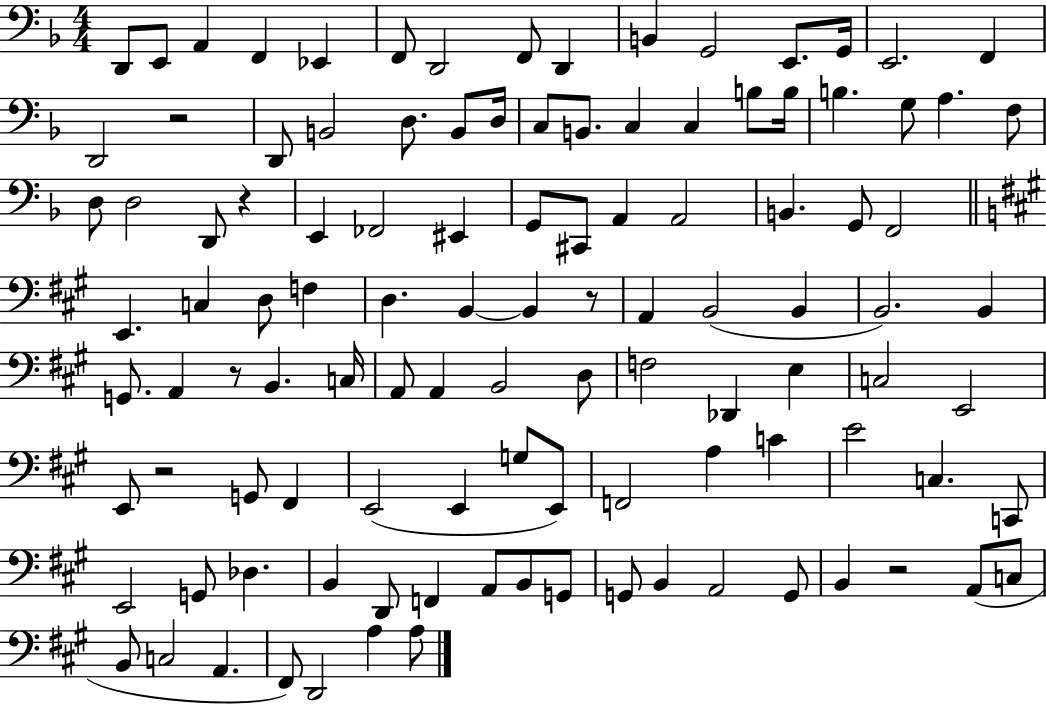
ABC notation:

X:1
T:
M:4/4
L:1/8
K:F clef=bass
D,, E,, A,,2 F,,2 _E,,2 | F,, D,,4 F,, D,,2 | =B,,2 G,,4 E,,3/2 G,,/2 | E,,6 F,,2 |
D,,4 z4 | D,, =B,,4 D,3/2 =B,, D,/2 | C, =B,,3/2 C,2 C,2 =B, =B,/2 | =B,3 G, A,3 F, |
D, D,4 D,, z2 | E,,2 _F,,4 ^E,,2 | G,, ^C,, A,,2 A,,4 | =B,,3 G,, F,,4 ||
K:A clef=bass
E,,3 =C,2 D, =F,2 | D,3 B,,2- B,,2 z | A,,2 (B,,4 B,,2 | B,,6) B,,2 |
=G,,3/2 A,,2 z B,,3 =C,/2 | A,, A,,2 B,,4 D, | =F,4 _D,,2 E,2 | =C,4 E,,4 |
E,, z4 =G,, F,,2 | (E,,4 E,,2 =G, E,,) | =F,,4 A,2 =C2 | E4 =C,3 =C,, |
E,,4 =G,, _D,3 | B,,2 D,, =F,,2 A,, B,, =G,, | =G,, B,,2 A,,4 =G,, | B,,2 z4 (A,, =C, |
B,, =C,4 A,,3 | F,,) D,,4 A,2 A, |]